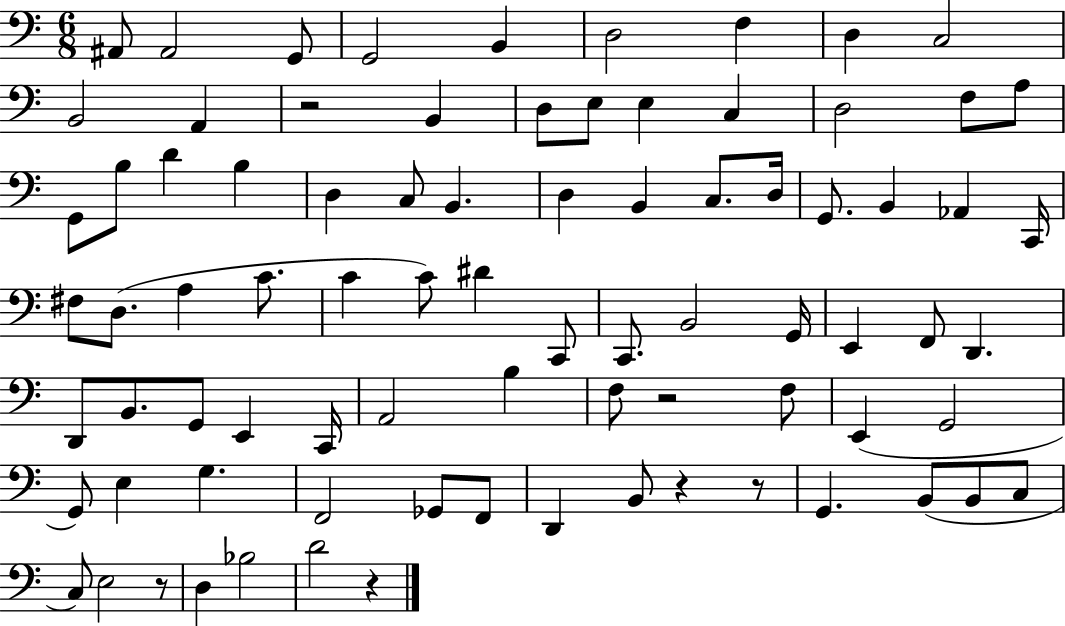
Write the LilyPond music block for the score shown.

{
  \clef bass
  \numericTimeSignature
  \time 6/8
  \key c \major
  ais,8 ais,2 g,8 | g,2 b,4 | d2 f4 | d4 c2 | \break b,2 a,4 | r2 b,4 | d8 e8 e4 c4 | d2 f8 a8 | \break g,8 b8 d'4 b4 | d4 c8 b,4. | d4 b,4 c8. d16 | g,8. b,4 aes,4 c,16 | \break fis8 d8.( a4 c'8. | c'4 c'8) dis'4 c,8 | c,8. b,2 g,16 | e,4 f,8 d,4. | \break d,8 b,8. g,8 e,4 c,16 | a,2 b4 | f8 r2 f8 | e,4( g,2 | \break g,8) e4 g4. | f,2 ges,8 f,8 | d,4 b,8 r4 r8 | g,4. b,8( b,8 c8 | \break c8) e2 r8 | d4 bes2 | d'2 r4 | \bar "|."
}